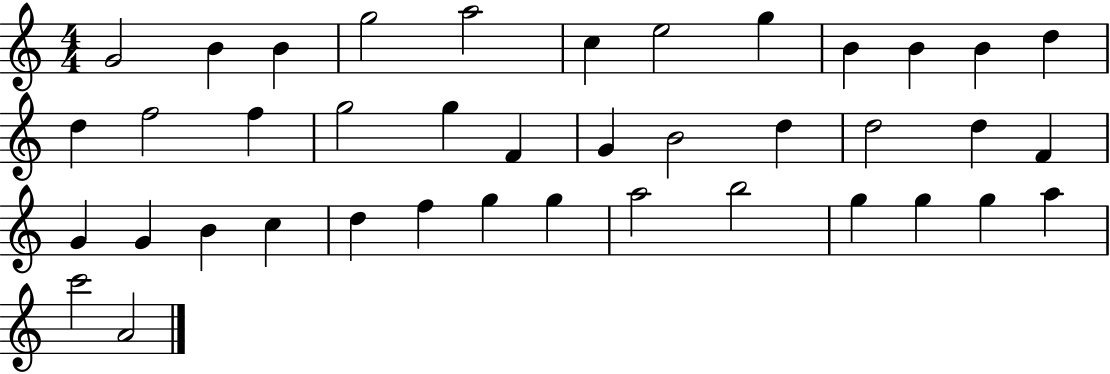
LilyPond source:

{
  \clef treble
  \numericTimeSignature
  \time 4/4
  \key c \major
  g'2 b'4 b'4 | g''2 a''2 | c''4 e''2 g''4 | b'4 b'4 b'4 d''4 | \break d''4 f''2 f''4 | g''2 g''4 f'4 | g'4 b'2 d''4 | d''2 d''4 f'4 | \break g'4 g'4 b'4 c''4 | d''4 f''4 g''4 g''4 | a''2 b''2 | g''4 g''4 g''4 a''4 | \break c'''2 a'2 | \bar "|."
}